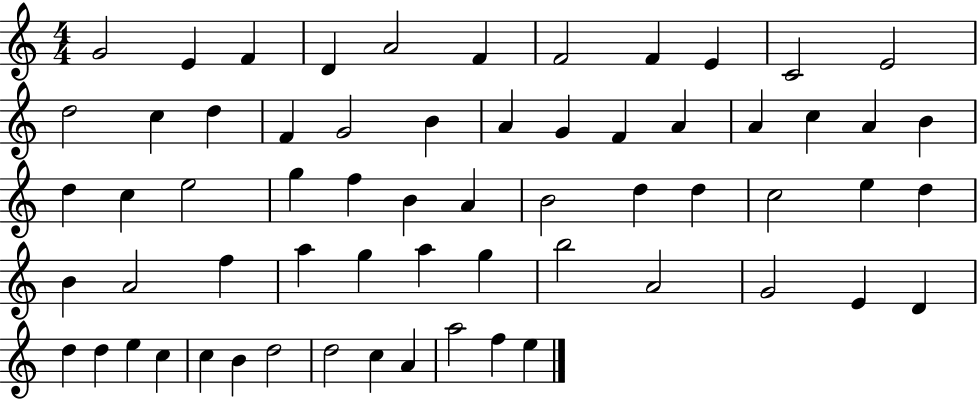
X:1
T:
M:4/4
L:1/8
K:C
G4 E2 F2 | D2 A4 F2 | F4 F2 E2 | C4 E4 |
d4 c2 d2 | F2 G4 B2 | A2 G2 F2 A2 | A2 c2 A2 B2 |
d2 c2 e4 | g2 f2 B2 A2 | B4 d2 d2 | c4 e2 d2 |
B2 A4 f2 | a2 g2 a2 g2 | b4 A4 | G4 E2 D2 |
d2 d2 e2 c2 | c2 B2 d4 | d4 c2 A2 | a4 f2 e2 |]